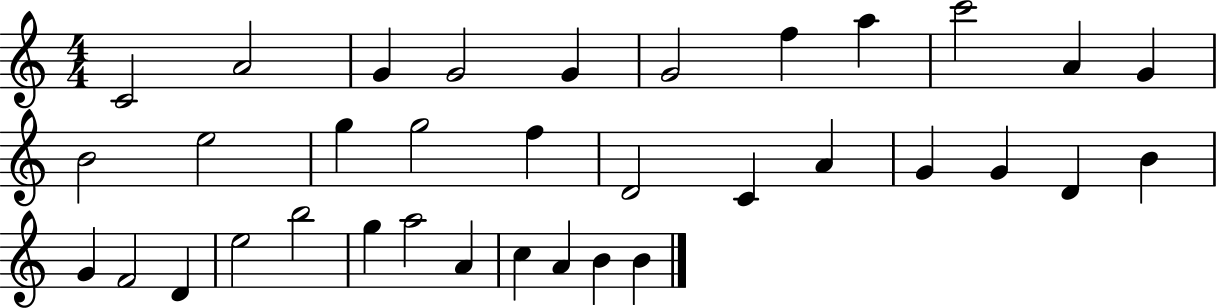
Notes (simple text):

C4/h A4/h G4/q G4/h G4/q G4/h F5/q A5/q C6/h A4/q G4/q B4/h E5/h G5/q G5/h F5/q D4/h C4/q A4/q G4/q G4/q D4/q B4/q G4/q F4/h D4/q E5/h B5/h G5/q A5/h A4/q C5/q A4/q B4/q B4/q